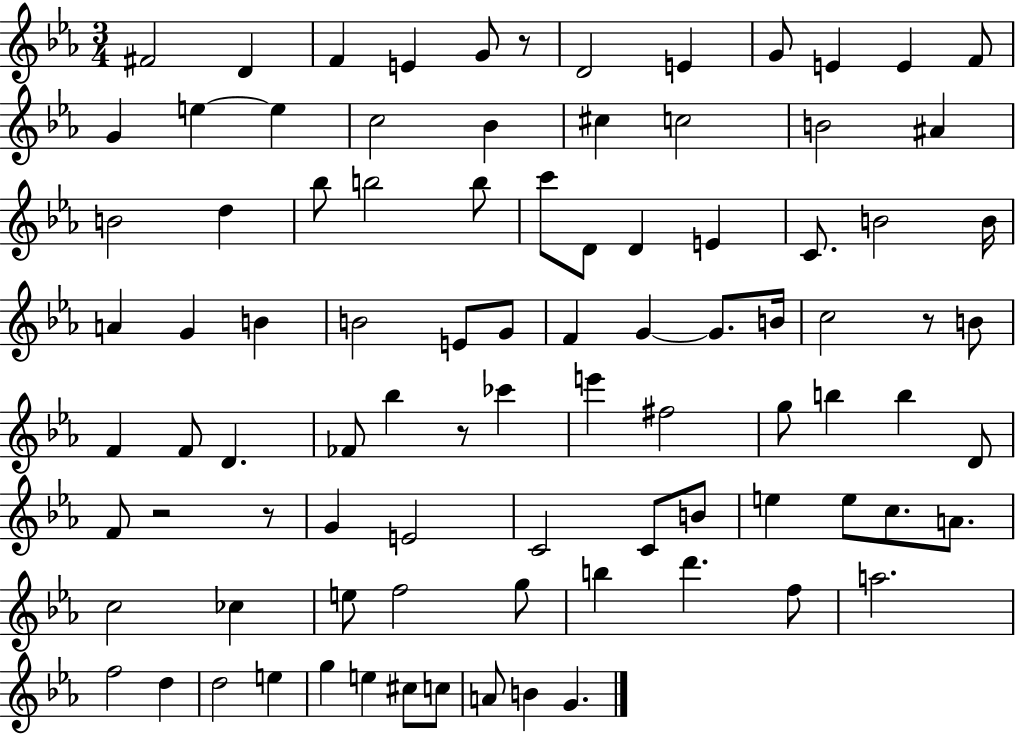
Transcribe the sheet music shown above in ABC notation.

X:1
T:
M:3/4
L:1/8
K:Eb
^F4 D2 | F2 =E2 G z | D4 =E2 | G =E2 =E2 F |
G2 =e2- =e2 | c4 B2 | ^c2 =c4 | =B4 ^A2 |
=B4 d2 | b =b4 =b | c' D D2 =E2 | C3/2 =B4 =B/2 |
=A2 G2 =B2 | =B4 =E G | F2 G2- G3/2 =B/2 | c4 z =B |
F2 F D3 | _F b2 z _c'2 | =e'2 ^f4 | g =b2 =b2 D |
F z4 z | G2 =E4 | C4 C =B | =e2 =e c3/2 =A3/2 |
c4 _c2 | =e f4 g | =b2 d'3 f | =a6 |
f4 d2 | d4 =e2 | g2 =e2 ^c =c | =A =B2 G3 |]